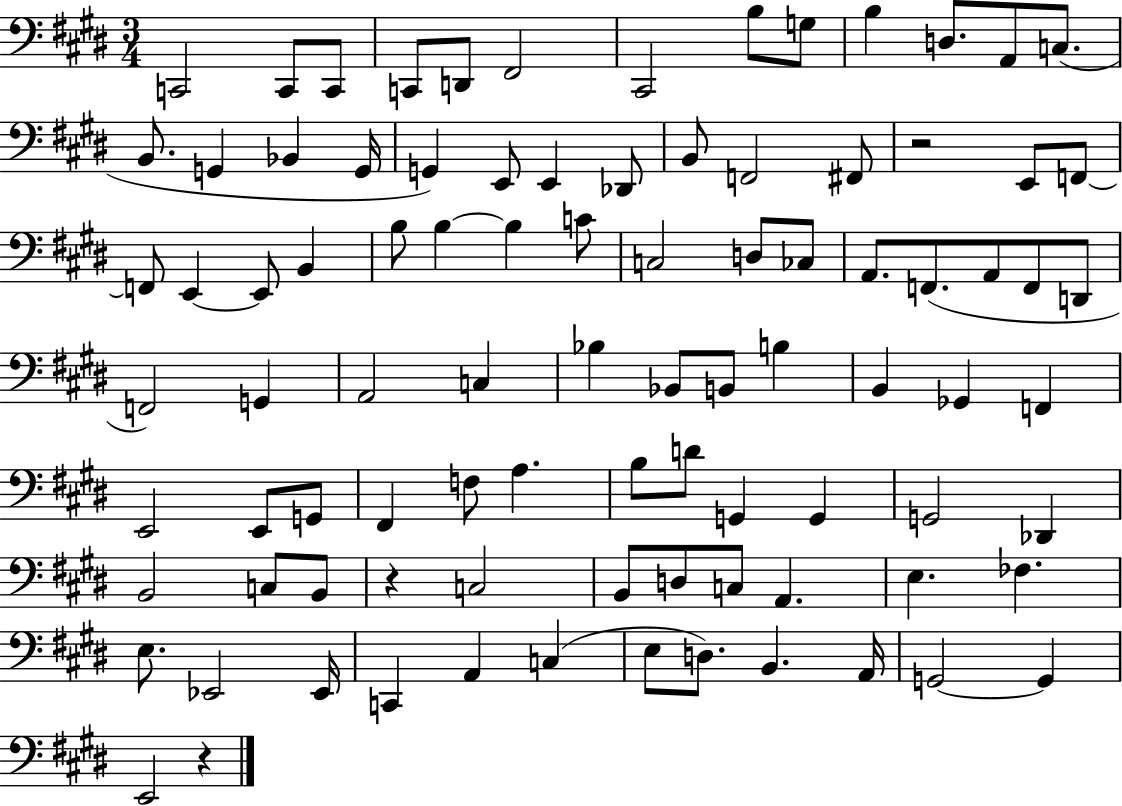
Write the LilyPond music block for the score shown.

{
  \clef bass
  \numericTimeSignature
  \time 3/4
  \key e \major
  c,2 c,8 c,8 | c,8 d,8 fis,2 | cis,2 b8 g8 | b4 d8. a,8 c8.( | \break b,8. g,4 bes,4 g,16 | g,4) e,8 e,4 des,8 | b,8 f,2 fis,8 | r2 e,8 f,8~ | \break f,8 e,4~ e,8 b,4 | b8 b4~ b4 c'8 | c2 d8 ces8 | a,8. f,8.( a,8 f,8 d,8 | \break f,2) g,4 | a,2 c4 | bes4 bes,8 b,8 b4 | b,4 ges,4 f,4 | \break e,2 e,8 g,8 | fis,4 f8 a4. | b8 d'8 g,4 g,4 | g,2 des,4 | \break b,2 c8 b,8 | r4 c2 | b,8 d8 c8 a,4. | e4. fes4. | \break e8. ees,2 ees,16 | c,4 a,4 c4( | e8 d8.) b,4. a,16 | g,2~ g,4 | \break e,2 r4 | \bar "|."
}